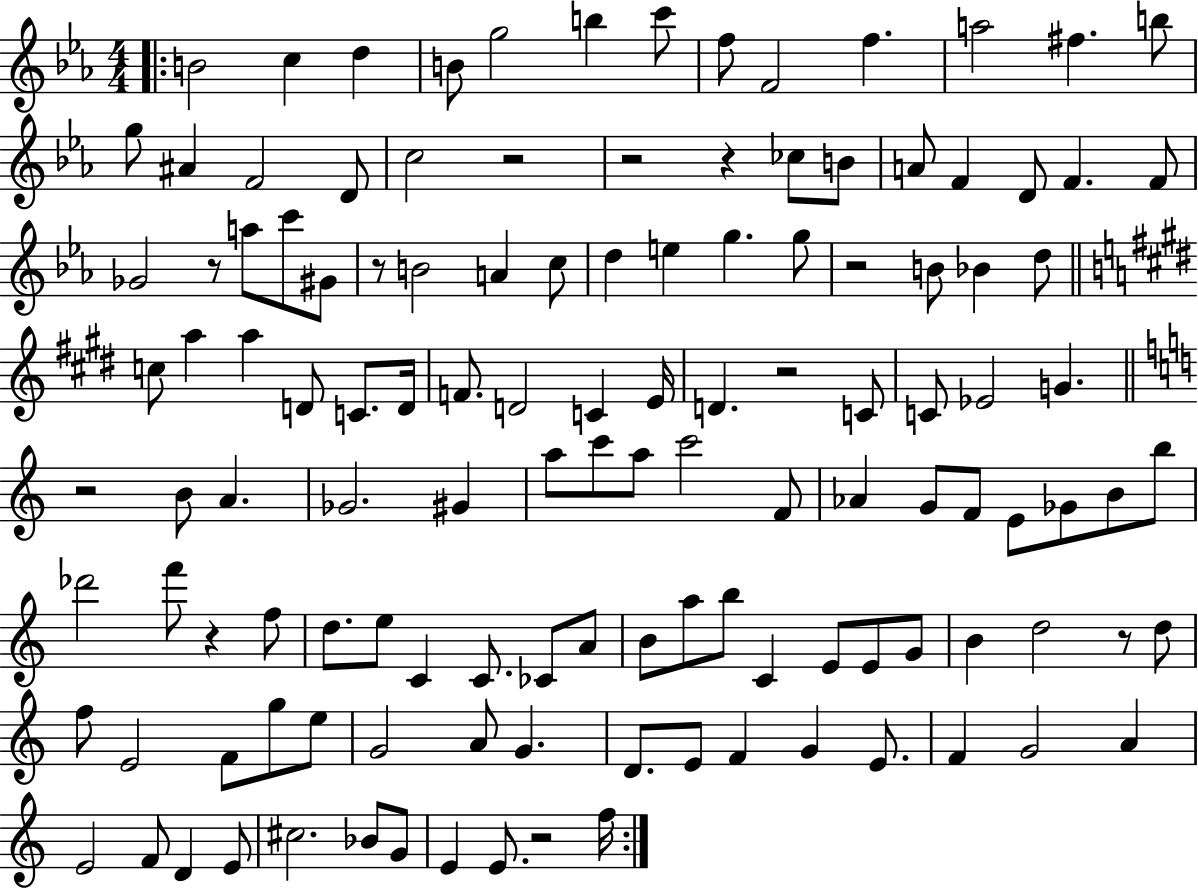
{
  \clef treble
  \numericTimeSignature
  \time 4/4
  \key ees \major
  \repeat volta 2 { \bar ".|:" b'2 c''4 d''4 | b'8 g''2 b''4 c'''8 | f''8 f'2 f''4. | a''2 fis''4. b''8 | \break g''8 ais'4 f'2 d'8 | c''2 r2 | r2 r4 ces''8 b'8 | a'8 f'4 d'8 f'4. f'8 | \break ges'2 r8 a''8 c'''8 gis'8 | r8 b'2 a'4 c''8 | d''4 e''4 g''4. g''8 | r2 b'8 bes'4 d''8 | \break \bar "||" \break \key e \major c''8 a''4 a''4 d'8 c'8. d'16 | f'8. d'2 c'4 e'16 | d'4. r2 c'8 | c'8 ees'2 g'4. | \break \bar "||" \break \key c \major r2 b'8 a'4. | ges'2. gis'4 | a''8 c'''8 a''8 c'''2 f'8 | aes'4 g'8 f'8 e'8 ges'8 b'8 b''8 | \break des'''2 f'''8 r4 f''8 | d''8. e''8 c'4 c'8. ces'8 a'8 | b'8 a''8 b''8 c'4 e'8 e'8 g'8 | b'4 d''2 r8 d''8 | \break f''8 e'2 f'8 g''8 e''8 | g'2 a'8 g'4. | d'8. e'8 f'4 g'4 e'8. | f'4 g'2 a'4 | \break e'2 f'8 d'4 e'8 | cis''2. bes'8 g'8 | e'4 e'8. r2 f''16 | }
}